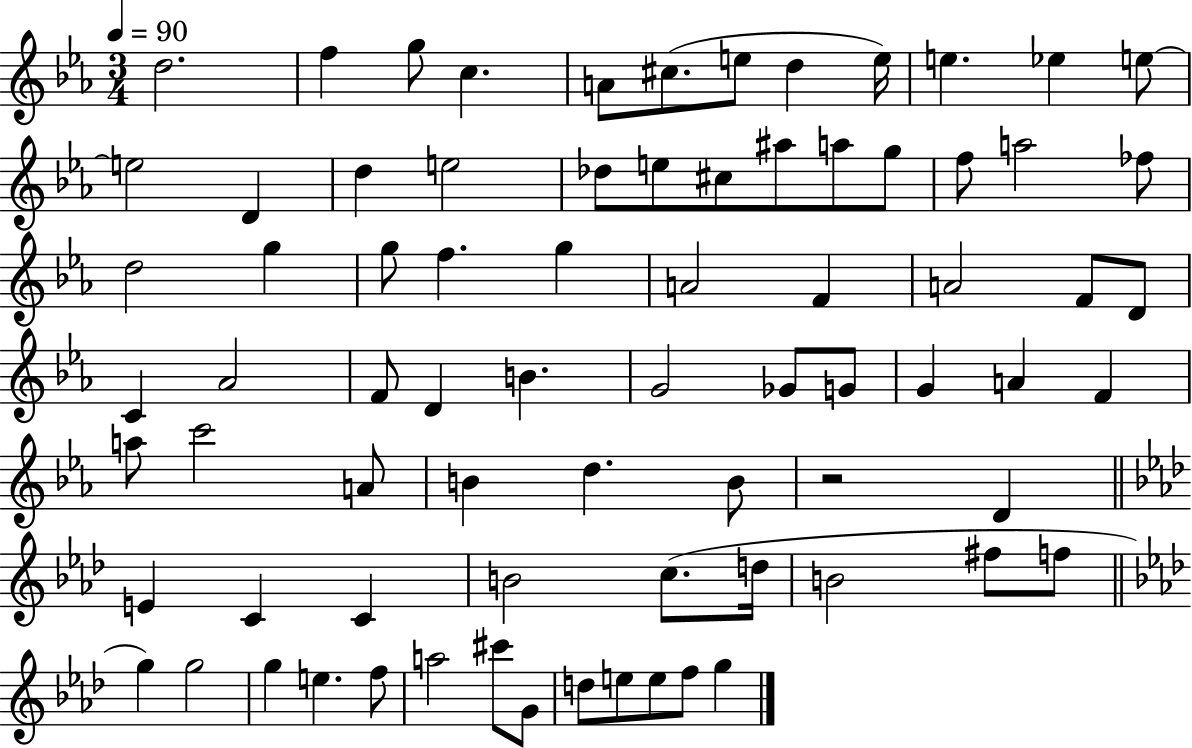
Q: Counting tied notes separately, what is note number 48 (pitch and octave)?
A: C6